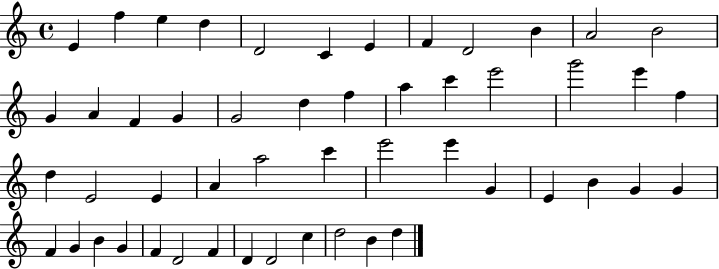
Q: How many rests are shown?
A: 0